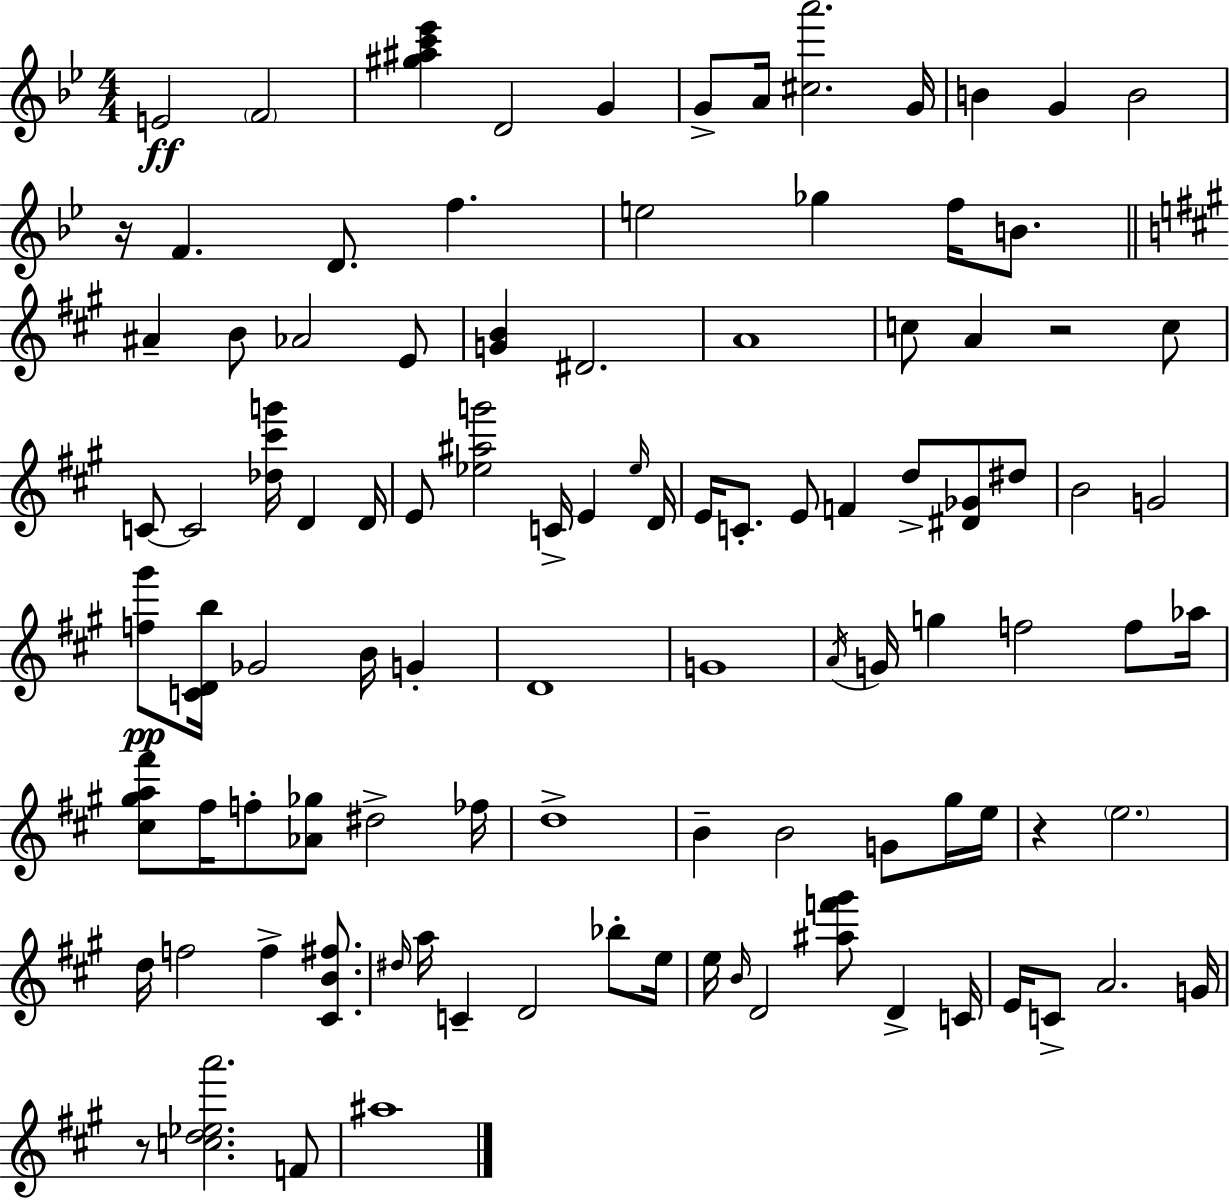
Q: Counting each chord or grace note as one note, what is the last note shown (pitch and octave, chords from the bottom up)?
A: A#5